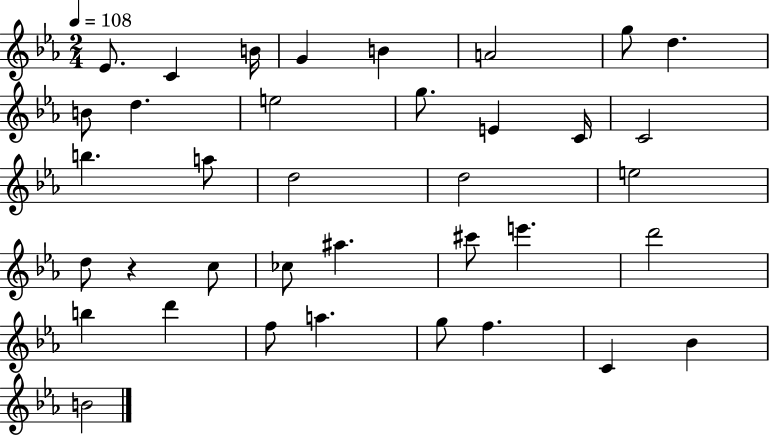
Eb4/e. C4/q B4/s G4/q B4/q A4/h G5/e D5/q. B4/e D5/q. E5/h G5/e. E4/q C4/s C4/h B5/q. A5/e D5/h D5/h E5/h D5/e R/q C5/e Cb5/e A#5/q. C#6/e E6/q. D6/h B5/q D6/q F5/e A5/q. G5/e F5/q. C4/q Bb4/q B4/h